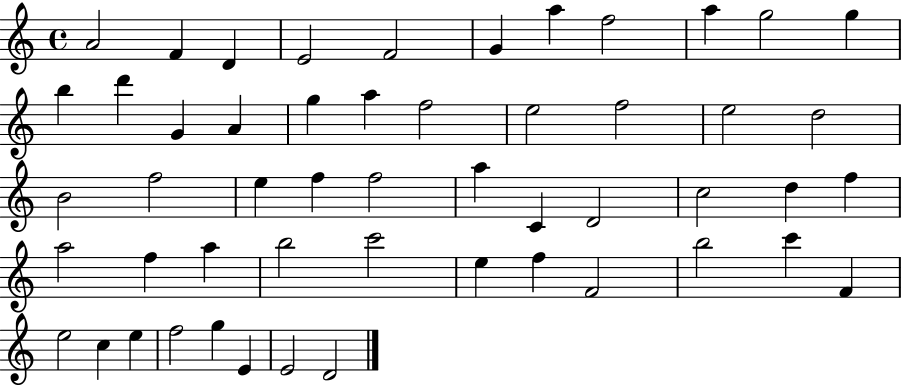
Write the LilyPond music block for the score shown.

{
  \clef treble
  \time 4/4
  \defaultTimeSignature
  \key c \major
  a'2 f'4 d'4 | e'2 f'2 | g'4 a''4 f''2 | a''4 g''2 g''4 | \break b''4 d'''4 g'4 a'4 | g''4 a''4 f''2 | e''2 f''2 | e''2 d''2 | \break b'2 f''2 | e''4 f''4 f''2 | a''4 c'4 d'2 | c''2 d''4 f''4 | \break a''2 f''4 a''4 | b''2 c'''2 | e''4 f''4 f'2 | b''2 c'''4 f'4 | \break e''2 c''4 e''4 | f''2 g''4 e'4 | e'2 d'2 | \bar "|."
}